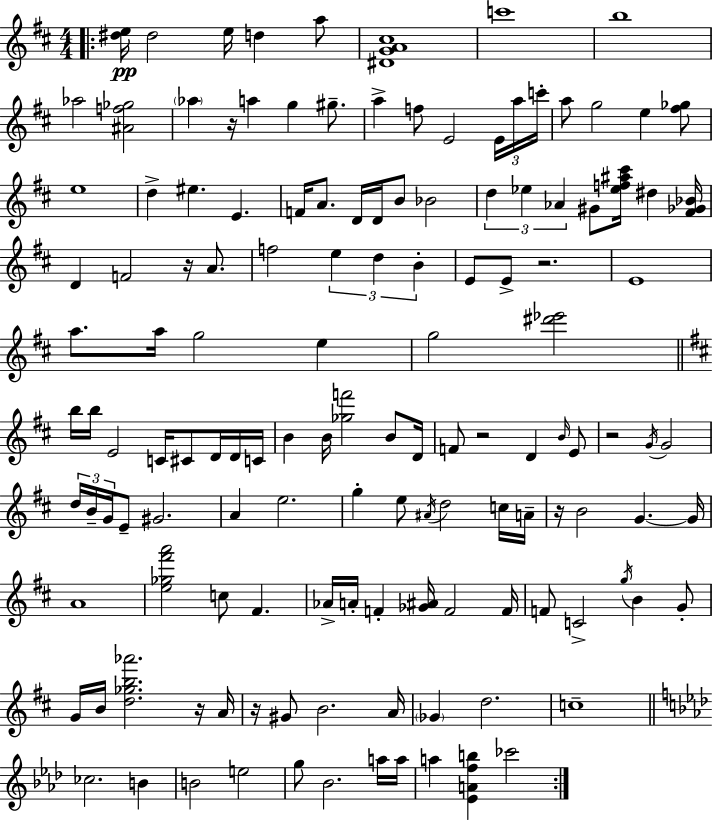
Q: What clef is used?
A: treble